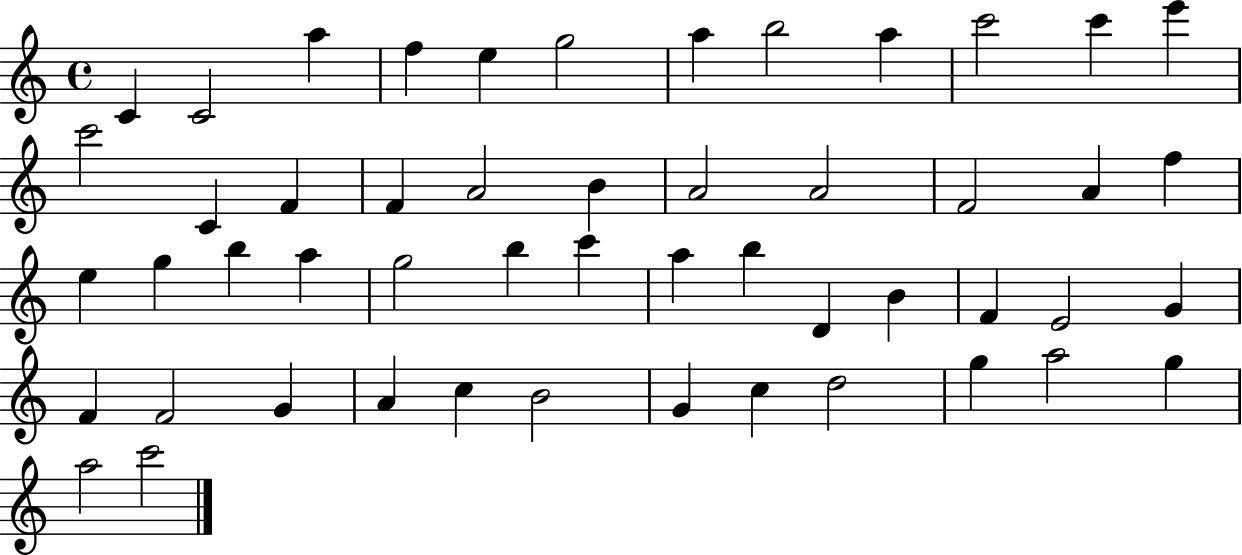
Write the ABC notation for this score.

X:1
T:
M:C
L:1/8
K:C
C2 C4 a2 | f2 e2 g4 | a2 b4 a2 | c'4 c'2 e'2 |
c'4 C2 F2 | F2 A4 B2 | A4 A4 | F4 A2 f2 |
e2 g2 b2 a2 | g4 b2 c'2 | a2 b2 D2 B2 | F2 E4 G2 |
F2 F4 G2 | A2 c2 B4 | G2 c2 d4 | g2 a4 g2 |
a4 c'4 |]